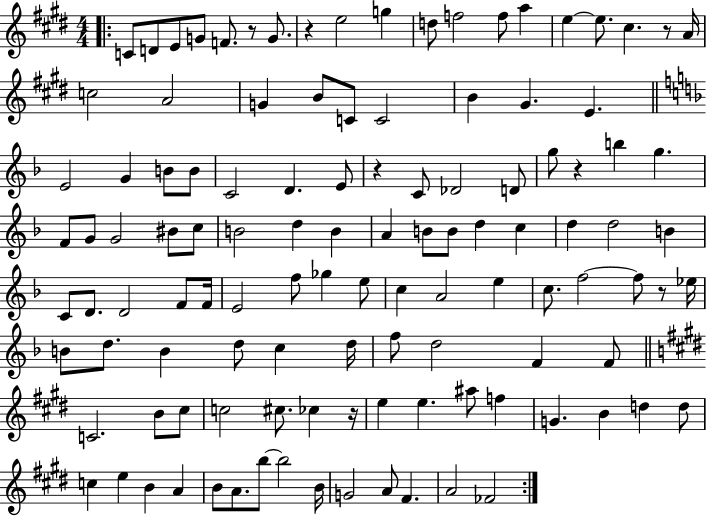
{
  \clef treble
  \numericTimeSignature
  \time 4/4
  \key e \major
  \repeat volta 2 { \bar ".|:" c'8 d'8 e'8 g'8 f'8. r8 g'8. | r4 e''2 g''4 | d''8 f''2 f''8 a''4 | e''4~ e''8. cis''4. r8 a'16 | \break c''2 a'2 | g'4 b'8 c'8 c'2 | b'4 gis'4. e'4. | \bar "||" \break \key d \minor e'2 g'4 b'8 b'8 | c'2 d'4. e'8 | r4 c'8 des'2 d'8 | g''8 r4 b''4 g''4. | \break f'8 g'8 g'2 bis'8 c''8 | b'2 d''4 b'4 | a'4 b'8 b'8 d''4 c''4 | d''4 d''2 b'4 | \break c'8 d'8. d'2 f'8 f'16 | e'2 f''8 ges''4 e''8 | c''4 a'2 e''4 | c''8. f''2~ f''8 r8 ees''16 | \break b'8 d''8. b'4 d''8 c''4 d''16 | f''8 d''2 f'4 f'8 | \bar "||" \break \key e \major c'2. b'8 cis''8 | c''2 cis''8. ces''4 r16 | e''4 e''4. ais''8 f''4 | g'4. b'4 d''4 d''8 | \break c''4 e''4 b'4 a'4 | b'8 a'8. b''8~ b''2 b'16 | g'2 a'8 fis'4. | a'2 fes'2 | \break }
}